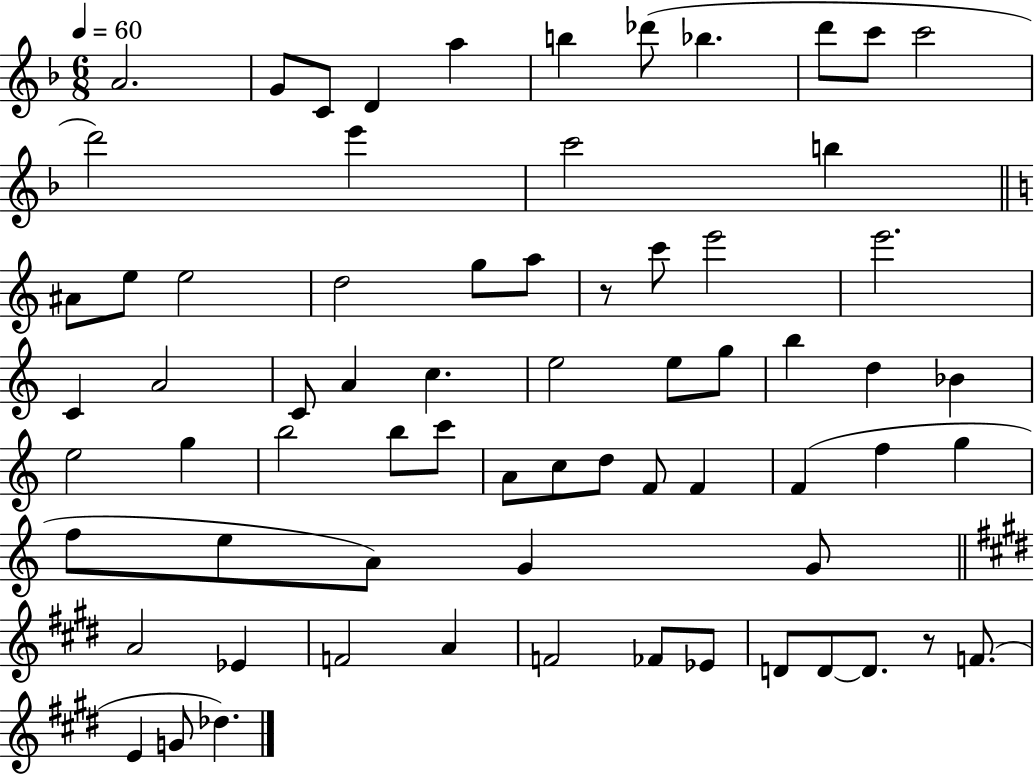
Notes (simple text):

A4/h. G4/e C4/e D4/q A5/q B5/q Db6/e Bb5/q. D6/e C6/e C6/h D6/h E6/q C6/h B5/q A#4/e E5/e E5/h D5/h G5/e A5/e R/e C6/e E6/h E6/h. C4/q A4/h C4/e A4/q C5/q. E5/h E5/e G5/e B5/q D5/q Bb4/q E5/h G5/q B5/h B5/e C6/e A4/e C5/e D5/e F4/e F4/q F4/q F5/q G5/q F5/e E5/e A4/e G4/q G4/e A4/h Eb4/q F4/h A4/q F4/h Fb4/e Eb4/e D4/e D4/e D4/e. R/e F4/e. E4/q G4/e Db5/q.